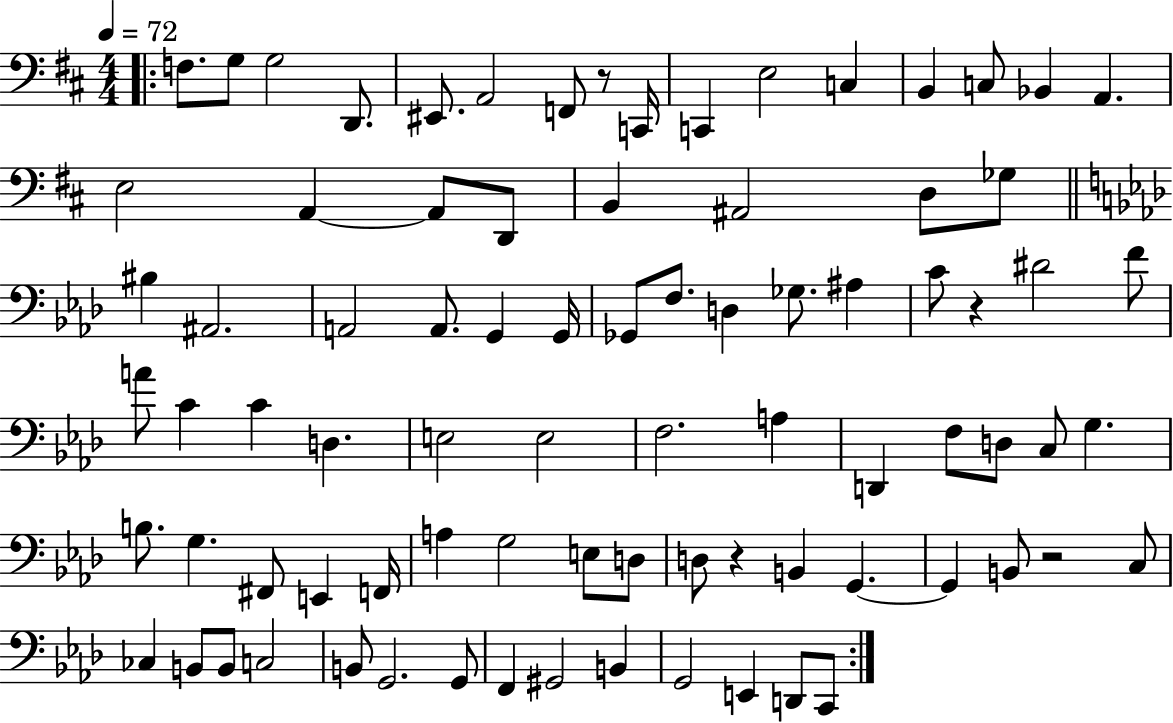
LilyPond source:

{
  \clef bass
  \numericTimeSignature
  \time 4/4
  \key d \major
  \tempo 4 = 72
  \repeat volta 2 { \bar ".|:" f8. g8 g2 d,8. | eis,8. a,2 f,8 r8 c,16 | c,4 e2 c4 | b,4 c8 bes,4 a,4. | \break e2 a,4~ a,8 d,8 | b,4 ais,2 d8 ges8 | \bar "||" \break \key aes \major bis4 ais,2. | a,2 a,8. g,4 g,16 | ges,8 f8. d4 ges8. ais4 | c'8 r4 dis'2 f'8 | \break a'8 c'4 c'4 d4. | e2 e2 | f2. a4 | d,4 f8 d8 c8 g4. | \break b8. g4. fis,8 e,4 f,16 | a4 g2 e8 d8 | d8 r4 b,4 g,4.~ | g,4 b,8 r2 c8 | \break ces4 b,8 b,8 c2 | b,8 g,2. g,8 | f,4 gis,2 b,4 | g,2 e,4 d,8 c,8 | \break }
}